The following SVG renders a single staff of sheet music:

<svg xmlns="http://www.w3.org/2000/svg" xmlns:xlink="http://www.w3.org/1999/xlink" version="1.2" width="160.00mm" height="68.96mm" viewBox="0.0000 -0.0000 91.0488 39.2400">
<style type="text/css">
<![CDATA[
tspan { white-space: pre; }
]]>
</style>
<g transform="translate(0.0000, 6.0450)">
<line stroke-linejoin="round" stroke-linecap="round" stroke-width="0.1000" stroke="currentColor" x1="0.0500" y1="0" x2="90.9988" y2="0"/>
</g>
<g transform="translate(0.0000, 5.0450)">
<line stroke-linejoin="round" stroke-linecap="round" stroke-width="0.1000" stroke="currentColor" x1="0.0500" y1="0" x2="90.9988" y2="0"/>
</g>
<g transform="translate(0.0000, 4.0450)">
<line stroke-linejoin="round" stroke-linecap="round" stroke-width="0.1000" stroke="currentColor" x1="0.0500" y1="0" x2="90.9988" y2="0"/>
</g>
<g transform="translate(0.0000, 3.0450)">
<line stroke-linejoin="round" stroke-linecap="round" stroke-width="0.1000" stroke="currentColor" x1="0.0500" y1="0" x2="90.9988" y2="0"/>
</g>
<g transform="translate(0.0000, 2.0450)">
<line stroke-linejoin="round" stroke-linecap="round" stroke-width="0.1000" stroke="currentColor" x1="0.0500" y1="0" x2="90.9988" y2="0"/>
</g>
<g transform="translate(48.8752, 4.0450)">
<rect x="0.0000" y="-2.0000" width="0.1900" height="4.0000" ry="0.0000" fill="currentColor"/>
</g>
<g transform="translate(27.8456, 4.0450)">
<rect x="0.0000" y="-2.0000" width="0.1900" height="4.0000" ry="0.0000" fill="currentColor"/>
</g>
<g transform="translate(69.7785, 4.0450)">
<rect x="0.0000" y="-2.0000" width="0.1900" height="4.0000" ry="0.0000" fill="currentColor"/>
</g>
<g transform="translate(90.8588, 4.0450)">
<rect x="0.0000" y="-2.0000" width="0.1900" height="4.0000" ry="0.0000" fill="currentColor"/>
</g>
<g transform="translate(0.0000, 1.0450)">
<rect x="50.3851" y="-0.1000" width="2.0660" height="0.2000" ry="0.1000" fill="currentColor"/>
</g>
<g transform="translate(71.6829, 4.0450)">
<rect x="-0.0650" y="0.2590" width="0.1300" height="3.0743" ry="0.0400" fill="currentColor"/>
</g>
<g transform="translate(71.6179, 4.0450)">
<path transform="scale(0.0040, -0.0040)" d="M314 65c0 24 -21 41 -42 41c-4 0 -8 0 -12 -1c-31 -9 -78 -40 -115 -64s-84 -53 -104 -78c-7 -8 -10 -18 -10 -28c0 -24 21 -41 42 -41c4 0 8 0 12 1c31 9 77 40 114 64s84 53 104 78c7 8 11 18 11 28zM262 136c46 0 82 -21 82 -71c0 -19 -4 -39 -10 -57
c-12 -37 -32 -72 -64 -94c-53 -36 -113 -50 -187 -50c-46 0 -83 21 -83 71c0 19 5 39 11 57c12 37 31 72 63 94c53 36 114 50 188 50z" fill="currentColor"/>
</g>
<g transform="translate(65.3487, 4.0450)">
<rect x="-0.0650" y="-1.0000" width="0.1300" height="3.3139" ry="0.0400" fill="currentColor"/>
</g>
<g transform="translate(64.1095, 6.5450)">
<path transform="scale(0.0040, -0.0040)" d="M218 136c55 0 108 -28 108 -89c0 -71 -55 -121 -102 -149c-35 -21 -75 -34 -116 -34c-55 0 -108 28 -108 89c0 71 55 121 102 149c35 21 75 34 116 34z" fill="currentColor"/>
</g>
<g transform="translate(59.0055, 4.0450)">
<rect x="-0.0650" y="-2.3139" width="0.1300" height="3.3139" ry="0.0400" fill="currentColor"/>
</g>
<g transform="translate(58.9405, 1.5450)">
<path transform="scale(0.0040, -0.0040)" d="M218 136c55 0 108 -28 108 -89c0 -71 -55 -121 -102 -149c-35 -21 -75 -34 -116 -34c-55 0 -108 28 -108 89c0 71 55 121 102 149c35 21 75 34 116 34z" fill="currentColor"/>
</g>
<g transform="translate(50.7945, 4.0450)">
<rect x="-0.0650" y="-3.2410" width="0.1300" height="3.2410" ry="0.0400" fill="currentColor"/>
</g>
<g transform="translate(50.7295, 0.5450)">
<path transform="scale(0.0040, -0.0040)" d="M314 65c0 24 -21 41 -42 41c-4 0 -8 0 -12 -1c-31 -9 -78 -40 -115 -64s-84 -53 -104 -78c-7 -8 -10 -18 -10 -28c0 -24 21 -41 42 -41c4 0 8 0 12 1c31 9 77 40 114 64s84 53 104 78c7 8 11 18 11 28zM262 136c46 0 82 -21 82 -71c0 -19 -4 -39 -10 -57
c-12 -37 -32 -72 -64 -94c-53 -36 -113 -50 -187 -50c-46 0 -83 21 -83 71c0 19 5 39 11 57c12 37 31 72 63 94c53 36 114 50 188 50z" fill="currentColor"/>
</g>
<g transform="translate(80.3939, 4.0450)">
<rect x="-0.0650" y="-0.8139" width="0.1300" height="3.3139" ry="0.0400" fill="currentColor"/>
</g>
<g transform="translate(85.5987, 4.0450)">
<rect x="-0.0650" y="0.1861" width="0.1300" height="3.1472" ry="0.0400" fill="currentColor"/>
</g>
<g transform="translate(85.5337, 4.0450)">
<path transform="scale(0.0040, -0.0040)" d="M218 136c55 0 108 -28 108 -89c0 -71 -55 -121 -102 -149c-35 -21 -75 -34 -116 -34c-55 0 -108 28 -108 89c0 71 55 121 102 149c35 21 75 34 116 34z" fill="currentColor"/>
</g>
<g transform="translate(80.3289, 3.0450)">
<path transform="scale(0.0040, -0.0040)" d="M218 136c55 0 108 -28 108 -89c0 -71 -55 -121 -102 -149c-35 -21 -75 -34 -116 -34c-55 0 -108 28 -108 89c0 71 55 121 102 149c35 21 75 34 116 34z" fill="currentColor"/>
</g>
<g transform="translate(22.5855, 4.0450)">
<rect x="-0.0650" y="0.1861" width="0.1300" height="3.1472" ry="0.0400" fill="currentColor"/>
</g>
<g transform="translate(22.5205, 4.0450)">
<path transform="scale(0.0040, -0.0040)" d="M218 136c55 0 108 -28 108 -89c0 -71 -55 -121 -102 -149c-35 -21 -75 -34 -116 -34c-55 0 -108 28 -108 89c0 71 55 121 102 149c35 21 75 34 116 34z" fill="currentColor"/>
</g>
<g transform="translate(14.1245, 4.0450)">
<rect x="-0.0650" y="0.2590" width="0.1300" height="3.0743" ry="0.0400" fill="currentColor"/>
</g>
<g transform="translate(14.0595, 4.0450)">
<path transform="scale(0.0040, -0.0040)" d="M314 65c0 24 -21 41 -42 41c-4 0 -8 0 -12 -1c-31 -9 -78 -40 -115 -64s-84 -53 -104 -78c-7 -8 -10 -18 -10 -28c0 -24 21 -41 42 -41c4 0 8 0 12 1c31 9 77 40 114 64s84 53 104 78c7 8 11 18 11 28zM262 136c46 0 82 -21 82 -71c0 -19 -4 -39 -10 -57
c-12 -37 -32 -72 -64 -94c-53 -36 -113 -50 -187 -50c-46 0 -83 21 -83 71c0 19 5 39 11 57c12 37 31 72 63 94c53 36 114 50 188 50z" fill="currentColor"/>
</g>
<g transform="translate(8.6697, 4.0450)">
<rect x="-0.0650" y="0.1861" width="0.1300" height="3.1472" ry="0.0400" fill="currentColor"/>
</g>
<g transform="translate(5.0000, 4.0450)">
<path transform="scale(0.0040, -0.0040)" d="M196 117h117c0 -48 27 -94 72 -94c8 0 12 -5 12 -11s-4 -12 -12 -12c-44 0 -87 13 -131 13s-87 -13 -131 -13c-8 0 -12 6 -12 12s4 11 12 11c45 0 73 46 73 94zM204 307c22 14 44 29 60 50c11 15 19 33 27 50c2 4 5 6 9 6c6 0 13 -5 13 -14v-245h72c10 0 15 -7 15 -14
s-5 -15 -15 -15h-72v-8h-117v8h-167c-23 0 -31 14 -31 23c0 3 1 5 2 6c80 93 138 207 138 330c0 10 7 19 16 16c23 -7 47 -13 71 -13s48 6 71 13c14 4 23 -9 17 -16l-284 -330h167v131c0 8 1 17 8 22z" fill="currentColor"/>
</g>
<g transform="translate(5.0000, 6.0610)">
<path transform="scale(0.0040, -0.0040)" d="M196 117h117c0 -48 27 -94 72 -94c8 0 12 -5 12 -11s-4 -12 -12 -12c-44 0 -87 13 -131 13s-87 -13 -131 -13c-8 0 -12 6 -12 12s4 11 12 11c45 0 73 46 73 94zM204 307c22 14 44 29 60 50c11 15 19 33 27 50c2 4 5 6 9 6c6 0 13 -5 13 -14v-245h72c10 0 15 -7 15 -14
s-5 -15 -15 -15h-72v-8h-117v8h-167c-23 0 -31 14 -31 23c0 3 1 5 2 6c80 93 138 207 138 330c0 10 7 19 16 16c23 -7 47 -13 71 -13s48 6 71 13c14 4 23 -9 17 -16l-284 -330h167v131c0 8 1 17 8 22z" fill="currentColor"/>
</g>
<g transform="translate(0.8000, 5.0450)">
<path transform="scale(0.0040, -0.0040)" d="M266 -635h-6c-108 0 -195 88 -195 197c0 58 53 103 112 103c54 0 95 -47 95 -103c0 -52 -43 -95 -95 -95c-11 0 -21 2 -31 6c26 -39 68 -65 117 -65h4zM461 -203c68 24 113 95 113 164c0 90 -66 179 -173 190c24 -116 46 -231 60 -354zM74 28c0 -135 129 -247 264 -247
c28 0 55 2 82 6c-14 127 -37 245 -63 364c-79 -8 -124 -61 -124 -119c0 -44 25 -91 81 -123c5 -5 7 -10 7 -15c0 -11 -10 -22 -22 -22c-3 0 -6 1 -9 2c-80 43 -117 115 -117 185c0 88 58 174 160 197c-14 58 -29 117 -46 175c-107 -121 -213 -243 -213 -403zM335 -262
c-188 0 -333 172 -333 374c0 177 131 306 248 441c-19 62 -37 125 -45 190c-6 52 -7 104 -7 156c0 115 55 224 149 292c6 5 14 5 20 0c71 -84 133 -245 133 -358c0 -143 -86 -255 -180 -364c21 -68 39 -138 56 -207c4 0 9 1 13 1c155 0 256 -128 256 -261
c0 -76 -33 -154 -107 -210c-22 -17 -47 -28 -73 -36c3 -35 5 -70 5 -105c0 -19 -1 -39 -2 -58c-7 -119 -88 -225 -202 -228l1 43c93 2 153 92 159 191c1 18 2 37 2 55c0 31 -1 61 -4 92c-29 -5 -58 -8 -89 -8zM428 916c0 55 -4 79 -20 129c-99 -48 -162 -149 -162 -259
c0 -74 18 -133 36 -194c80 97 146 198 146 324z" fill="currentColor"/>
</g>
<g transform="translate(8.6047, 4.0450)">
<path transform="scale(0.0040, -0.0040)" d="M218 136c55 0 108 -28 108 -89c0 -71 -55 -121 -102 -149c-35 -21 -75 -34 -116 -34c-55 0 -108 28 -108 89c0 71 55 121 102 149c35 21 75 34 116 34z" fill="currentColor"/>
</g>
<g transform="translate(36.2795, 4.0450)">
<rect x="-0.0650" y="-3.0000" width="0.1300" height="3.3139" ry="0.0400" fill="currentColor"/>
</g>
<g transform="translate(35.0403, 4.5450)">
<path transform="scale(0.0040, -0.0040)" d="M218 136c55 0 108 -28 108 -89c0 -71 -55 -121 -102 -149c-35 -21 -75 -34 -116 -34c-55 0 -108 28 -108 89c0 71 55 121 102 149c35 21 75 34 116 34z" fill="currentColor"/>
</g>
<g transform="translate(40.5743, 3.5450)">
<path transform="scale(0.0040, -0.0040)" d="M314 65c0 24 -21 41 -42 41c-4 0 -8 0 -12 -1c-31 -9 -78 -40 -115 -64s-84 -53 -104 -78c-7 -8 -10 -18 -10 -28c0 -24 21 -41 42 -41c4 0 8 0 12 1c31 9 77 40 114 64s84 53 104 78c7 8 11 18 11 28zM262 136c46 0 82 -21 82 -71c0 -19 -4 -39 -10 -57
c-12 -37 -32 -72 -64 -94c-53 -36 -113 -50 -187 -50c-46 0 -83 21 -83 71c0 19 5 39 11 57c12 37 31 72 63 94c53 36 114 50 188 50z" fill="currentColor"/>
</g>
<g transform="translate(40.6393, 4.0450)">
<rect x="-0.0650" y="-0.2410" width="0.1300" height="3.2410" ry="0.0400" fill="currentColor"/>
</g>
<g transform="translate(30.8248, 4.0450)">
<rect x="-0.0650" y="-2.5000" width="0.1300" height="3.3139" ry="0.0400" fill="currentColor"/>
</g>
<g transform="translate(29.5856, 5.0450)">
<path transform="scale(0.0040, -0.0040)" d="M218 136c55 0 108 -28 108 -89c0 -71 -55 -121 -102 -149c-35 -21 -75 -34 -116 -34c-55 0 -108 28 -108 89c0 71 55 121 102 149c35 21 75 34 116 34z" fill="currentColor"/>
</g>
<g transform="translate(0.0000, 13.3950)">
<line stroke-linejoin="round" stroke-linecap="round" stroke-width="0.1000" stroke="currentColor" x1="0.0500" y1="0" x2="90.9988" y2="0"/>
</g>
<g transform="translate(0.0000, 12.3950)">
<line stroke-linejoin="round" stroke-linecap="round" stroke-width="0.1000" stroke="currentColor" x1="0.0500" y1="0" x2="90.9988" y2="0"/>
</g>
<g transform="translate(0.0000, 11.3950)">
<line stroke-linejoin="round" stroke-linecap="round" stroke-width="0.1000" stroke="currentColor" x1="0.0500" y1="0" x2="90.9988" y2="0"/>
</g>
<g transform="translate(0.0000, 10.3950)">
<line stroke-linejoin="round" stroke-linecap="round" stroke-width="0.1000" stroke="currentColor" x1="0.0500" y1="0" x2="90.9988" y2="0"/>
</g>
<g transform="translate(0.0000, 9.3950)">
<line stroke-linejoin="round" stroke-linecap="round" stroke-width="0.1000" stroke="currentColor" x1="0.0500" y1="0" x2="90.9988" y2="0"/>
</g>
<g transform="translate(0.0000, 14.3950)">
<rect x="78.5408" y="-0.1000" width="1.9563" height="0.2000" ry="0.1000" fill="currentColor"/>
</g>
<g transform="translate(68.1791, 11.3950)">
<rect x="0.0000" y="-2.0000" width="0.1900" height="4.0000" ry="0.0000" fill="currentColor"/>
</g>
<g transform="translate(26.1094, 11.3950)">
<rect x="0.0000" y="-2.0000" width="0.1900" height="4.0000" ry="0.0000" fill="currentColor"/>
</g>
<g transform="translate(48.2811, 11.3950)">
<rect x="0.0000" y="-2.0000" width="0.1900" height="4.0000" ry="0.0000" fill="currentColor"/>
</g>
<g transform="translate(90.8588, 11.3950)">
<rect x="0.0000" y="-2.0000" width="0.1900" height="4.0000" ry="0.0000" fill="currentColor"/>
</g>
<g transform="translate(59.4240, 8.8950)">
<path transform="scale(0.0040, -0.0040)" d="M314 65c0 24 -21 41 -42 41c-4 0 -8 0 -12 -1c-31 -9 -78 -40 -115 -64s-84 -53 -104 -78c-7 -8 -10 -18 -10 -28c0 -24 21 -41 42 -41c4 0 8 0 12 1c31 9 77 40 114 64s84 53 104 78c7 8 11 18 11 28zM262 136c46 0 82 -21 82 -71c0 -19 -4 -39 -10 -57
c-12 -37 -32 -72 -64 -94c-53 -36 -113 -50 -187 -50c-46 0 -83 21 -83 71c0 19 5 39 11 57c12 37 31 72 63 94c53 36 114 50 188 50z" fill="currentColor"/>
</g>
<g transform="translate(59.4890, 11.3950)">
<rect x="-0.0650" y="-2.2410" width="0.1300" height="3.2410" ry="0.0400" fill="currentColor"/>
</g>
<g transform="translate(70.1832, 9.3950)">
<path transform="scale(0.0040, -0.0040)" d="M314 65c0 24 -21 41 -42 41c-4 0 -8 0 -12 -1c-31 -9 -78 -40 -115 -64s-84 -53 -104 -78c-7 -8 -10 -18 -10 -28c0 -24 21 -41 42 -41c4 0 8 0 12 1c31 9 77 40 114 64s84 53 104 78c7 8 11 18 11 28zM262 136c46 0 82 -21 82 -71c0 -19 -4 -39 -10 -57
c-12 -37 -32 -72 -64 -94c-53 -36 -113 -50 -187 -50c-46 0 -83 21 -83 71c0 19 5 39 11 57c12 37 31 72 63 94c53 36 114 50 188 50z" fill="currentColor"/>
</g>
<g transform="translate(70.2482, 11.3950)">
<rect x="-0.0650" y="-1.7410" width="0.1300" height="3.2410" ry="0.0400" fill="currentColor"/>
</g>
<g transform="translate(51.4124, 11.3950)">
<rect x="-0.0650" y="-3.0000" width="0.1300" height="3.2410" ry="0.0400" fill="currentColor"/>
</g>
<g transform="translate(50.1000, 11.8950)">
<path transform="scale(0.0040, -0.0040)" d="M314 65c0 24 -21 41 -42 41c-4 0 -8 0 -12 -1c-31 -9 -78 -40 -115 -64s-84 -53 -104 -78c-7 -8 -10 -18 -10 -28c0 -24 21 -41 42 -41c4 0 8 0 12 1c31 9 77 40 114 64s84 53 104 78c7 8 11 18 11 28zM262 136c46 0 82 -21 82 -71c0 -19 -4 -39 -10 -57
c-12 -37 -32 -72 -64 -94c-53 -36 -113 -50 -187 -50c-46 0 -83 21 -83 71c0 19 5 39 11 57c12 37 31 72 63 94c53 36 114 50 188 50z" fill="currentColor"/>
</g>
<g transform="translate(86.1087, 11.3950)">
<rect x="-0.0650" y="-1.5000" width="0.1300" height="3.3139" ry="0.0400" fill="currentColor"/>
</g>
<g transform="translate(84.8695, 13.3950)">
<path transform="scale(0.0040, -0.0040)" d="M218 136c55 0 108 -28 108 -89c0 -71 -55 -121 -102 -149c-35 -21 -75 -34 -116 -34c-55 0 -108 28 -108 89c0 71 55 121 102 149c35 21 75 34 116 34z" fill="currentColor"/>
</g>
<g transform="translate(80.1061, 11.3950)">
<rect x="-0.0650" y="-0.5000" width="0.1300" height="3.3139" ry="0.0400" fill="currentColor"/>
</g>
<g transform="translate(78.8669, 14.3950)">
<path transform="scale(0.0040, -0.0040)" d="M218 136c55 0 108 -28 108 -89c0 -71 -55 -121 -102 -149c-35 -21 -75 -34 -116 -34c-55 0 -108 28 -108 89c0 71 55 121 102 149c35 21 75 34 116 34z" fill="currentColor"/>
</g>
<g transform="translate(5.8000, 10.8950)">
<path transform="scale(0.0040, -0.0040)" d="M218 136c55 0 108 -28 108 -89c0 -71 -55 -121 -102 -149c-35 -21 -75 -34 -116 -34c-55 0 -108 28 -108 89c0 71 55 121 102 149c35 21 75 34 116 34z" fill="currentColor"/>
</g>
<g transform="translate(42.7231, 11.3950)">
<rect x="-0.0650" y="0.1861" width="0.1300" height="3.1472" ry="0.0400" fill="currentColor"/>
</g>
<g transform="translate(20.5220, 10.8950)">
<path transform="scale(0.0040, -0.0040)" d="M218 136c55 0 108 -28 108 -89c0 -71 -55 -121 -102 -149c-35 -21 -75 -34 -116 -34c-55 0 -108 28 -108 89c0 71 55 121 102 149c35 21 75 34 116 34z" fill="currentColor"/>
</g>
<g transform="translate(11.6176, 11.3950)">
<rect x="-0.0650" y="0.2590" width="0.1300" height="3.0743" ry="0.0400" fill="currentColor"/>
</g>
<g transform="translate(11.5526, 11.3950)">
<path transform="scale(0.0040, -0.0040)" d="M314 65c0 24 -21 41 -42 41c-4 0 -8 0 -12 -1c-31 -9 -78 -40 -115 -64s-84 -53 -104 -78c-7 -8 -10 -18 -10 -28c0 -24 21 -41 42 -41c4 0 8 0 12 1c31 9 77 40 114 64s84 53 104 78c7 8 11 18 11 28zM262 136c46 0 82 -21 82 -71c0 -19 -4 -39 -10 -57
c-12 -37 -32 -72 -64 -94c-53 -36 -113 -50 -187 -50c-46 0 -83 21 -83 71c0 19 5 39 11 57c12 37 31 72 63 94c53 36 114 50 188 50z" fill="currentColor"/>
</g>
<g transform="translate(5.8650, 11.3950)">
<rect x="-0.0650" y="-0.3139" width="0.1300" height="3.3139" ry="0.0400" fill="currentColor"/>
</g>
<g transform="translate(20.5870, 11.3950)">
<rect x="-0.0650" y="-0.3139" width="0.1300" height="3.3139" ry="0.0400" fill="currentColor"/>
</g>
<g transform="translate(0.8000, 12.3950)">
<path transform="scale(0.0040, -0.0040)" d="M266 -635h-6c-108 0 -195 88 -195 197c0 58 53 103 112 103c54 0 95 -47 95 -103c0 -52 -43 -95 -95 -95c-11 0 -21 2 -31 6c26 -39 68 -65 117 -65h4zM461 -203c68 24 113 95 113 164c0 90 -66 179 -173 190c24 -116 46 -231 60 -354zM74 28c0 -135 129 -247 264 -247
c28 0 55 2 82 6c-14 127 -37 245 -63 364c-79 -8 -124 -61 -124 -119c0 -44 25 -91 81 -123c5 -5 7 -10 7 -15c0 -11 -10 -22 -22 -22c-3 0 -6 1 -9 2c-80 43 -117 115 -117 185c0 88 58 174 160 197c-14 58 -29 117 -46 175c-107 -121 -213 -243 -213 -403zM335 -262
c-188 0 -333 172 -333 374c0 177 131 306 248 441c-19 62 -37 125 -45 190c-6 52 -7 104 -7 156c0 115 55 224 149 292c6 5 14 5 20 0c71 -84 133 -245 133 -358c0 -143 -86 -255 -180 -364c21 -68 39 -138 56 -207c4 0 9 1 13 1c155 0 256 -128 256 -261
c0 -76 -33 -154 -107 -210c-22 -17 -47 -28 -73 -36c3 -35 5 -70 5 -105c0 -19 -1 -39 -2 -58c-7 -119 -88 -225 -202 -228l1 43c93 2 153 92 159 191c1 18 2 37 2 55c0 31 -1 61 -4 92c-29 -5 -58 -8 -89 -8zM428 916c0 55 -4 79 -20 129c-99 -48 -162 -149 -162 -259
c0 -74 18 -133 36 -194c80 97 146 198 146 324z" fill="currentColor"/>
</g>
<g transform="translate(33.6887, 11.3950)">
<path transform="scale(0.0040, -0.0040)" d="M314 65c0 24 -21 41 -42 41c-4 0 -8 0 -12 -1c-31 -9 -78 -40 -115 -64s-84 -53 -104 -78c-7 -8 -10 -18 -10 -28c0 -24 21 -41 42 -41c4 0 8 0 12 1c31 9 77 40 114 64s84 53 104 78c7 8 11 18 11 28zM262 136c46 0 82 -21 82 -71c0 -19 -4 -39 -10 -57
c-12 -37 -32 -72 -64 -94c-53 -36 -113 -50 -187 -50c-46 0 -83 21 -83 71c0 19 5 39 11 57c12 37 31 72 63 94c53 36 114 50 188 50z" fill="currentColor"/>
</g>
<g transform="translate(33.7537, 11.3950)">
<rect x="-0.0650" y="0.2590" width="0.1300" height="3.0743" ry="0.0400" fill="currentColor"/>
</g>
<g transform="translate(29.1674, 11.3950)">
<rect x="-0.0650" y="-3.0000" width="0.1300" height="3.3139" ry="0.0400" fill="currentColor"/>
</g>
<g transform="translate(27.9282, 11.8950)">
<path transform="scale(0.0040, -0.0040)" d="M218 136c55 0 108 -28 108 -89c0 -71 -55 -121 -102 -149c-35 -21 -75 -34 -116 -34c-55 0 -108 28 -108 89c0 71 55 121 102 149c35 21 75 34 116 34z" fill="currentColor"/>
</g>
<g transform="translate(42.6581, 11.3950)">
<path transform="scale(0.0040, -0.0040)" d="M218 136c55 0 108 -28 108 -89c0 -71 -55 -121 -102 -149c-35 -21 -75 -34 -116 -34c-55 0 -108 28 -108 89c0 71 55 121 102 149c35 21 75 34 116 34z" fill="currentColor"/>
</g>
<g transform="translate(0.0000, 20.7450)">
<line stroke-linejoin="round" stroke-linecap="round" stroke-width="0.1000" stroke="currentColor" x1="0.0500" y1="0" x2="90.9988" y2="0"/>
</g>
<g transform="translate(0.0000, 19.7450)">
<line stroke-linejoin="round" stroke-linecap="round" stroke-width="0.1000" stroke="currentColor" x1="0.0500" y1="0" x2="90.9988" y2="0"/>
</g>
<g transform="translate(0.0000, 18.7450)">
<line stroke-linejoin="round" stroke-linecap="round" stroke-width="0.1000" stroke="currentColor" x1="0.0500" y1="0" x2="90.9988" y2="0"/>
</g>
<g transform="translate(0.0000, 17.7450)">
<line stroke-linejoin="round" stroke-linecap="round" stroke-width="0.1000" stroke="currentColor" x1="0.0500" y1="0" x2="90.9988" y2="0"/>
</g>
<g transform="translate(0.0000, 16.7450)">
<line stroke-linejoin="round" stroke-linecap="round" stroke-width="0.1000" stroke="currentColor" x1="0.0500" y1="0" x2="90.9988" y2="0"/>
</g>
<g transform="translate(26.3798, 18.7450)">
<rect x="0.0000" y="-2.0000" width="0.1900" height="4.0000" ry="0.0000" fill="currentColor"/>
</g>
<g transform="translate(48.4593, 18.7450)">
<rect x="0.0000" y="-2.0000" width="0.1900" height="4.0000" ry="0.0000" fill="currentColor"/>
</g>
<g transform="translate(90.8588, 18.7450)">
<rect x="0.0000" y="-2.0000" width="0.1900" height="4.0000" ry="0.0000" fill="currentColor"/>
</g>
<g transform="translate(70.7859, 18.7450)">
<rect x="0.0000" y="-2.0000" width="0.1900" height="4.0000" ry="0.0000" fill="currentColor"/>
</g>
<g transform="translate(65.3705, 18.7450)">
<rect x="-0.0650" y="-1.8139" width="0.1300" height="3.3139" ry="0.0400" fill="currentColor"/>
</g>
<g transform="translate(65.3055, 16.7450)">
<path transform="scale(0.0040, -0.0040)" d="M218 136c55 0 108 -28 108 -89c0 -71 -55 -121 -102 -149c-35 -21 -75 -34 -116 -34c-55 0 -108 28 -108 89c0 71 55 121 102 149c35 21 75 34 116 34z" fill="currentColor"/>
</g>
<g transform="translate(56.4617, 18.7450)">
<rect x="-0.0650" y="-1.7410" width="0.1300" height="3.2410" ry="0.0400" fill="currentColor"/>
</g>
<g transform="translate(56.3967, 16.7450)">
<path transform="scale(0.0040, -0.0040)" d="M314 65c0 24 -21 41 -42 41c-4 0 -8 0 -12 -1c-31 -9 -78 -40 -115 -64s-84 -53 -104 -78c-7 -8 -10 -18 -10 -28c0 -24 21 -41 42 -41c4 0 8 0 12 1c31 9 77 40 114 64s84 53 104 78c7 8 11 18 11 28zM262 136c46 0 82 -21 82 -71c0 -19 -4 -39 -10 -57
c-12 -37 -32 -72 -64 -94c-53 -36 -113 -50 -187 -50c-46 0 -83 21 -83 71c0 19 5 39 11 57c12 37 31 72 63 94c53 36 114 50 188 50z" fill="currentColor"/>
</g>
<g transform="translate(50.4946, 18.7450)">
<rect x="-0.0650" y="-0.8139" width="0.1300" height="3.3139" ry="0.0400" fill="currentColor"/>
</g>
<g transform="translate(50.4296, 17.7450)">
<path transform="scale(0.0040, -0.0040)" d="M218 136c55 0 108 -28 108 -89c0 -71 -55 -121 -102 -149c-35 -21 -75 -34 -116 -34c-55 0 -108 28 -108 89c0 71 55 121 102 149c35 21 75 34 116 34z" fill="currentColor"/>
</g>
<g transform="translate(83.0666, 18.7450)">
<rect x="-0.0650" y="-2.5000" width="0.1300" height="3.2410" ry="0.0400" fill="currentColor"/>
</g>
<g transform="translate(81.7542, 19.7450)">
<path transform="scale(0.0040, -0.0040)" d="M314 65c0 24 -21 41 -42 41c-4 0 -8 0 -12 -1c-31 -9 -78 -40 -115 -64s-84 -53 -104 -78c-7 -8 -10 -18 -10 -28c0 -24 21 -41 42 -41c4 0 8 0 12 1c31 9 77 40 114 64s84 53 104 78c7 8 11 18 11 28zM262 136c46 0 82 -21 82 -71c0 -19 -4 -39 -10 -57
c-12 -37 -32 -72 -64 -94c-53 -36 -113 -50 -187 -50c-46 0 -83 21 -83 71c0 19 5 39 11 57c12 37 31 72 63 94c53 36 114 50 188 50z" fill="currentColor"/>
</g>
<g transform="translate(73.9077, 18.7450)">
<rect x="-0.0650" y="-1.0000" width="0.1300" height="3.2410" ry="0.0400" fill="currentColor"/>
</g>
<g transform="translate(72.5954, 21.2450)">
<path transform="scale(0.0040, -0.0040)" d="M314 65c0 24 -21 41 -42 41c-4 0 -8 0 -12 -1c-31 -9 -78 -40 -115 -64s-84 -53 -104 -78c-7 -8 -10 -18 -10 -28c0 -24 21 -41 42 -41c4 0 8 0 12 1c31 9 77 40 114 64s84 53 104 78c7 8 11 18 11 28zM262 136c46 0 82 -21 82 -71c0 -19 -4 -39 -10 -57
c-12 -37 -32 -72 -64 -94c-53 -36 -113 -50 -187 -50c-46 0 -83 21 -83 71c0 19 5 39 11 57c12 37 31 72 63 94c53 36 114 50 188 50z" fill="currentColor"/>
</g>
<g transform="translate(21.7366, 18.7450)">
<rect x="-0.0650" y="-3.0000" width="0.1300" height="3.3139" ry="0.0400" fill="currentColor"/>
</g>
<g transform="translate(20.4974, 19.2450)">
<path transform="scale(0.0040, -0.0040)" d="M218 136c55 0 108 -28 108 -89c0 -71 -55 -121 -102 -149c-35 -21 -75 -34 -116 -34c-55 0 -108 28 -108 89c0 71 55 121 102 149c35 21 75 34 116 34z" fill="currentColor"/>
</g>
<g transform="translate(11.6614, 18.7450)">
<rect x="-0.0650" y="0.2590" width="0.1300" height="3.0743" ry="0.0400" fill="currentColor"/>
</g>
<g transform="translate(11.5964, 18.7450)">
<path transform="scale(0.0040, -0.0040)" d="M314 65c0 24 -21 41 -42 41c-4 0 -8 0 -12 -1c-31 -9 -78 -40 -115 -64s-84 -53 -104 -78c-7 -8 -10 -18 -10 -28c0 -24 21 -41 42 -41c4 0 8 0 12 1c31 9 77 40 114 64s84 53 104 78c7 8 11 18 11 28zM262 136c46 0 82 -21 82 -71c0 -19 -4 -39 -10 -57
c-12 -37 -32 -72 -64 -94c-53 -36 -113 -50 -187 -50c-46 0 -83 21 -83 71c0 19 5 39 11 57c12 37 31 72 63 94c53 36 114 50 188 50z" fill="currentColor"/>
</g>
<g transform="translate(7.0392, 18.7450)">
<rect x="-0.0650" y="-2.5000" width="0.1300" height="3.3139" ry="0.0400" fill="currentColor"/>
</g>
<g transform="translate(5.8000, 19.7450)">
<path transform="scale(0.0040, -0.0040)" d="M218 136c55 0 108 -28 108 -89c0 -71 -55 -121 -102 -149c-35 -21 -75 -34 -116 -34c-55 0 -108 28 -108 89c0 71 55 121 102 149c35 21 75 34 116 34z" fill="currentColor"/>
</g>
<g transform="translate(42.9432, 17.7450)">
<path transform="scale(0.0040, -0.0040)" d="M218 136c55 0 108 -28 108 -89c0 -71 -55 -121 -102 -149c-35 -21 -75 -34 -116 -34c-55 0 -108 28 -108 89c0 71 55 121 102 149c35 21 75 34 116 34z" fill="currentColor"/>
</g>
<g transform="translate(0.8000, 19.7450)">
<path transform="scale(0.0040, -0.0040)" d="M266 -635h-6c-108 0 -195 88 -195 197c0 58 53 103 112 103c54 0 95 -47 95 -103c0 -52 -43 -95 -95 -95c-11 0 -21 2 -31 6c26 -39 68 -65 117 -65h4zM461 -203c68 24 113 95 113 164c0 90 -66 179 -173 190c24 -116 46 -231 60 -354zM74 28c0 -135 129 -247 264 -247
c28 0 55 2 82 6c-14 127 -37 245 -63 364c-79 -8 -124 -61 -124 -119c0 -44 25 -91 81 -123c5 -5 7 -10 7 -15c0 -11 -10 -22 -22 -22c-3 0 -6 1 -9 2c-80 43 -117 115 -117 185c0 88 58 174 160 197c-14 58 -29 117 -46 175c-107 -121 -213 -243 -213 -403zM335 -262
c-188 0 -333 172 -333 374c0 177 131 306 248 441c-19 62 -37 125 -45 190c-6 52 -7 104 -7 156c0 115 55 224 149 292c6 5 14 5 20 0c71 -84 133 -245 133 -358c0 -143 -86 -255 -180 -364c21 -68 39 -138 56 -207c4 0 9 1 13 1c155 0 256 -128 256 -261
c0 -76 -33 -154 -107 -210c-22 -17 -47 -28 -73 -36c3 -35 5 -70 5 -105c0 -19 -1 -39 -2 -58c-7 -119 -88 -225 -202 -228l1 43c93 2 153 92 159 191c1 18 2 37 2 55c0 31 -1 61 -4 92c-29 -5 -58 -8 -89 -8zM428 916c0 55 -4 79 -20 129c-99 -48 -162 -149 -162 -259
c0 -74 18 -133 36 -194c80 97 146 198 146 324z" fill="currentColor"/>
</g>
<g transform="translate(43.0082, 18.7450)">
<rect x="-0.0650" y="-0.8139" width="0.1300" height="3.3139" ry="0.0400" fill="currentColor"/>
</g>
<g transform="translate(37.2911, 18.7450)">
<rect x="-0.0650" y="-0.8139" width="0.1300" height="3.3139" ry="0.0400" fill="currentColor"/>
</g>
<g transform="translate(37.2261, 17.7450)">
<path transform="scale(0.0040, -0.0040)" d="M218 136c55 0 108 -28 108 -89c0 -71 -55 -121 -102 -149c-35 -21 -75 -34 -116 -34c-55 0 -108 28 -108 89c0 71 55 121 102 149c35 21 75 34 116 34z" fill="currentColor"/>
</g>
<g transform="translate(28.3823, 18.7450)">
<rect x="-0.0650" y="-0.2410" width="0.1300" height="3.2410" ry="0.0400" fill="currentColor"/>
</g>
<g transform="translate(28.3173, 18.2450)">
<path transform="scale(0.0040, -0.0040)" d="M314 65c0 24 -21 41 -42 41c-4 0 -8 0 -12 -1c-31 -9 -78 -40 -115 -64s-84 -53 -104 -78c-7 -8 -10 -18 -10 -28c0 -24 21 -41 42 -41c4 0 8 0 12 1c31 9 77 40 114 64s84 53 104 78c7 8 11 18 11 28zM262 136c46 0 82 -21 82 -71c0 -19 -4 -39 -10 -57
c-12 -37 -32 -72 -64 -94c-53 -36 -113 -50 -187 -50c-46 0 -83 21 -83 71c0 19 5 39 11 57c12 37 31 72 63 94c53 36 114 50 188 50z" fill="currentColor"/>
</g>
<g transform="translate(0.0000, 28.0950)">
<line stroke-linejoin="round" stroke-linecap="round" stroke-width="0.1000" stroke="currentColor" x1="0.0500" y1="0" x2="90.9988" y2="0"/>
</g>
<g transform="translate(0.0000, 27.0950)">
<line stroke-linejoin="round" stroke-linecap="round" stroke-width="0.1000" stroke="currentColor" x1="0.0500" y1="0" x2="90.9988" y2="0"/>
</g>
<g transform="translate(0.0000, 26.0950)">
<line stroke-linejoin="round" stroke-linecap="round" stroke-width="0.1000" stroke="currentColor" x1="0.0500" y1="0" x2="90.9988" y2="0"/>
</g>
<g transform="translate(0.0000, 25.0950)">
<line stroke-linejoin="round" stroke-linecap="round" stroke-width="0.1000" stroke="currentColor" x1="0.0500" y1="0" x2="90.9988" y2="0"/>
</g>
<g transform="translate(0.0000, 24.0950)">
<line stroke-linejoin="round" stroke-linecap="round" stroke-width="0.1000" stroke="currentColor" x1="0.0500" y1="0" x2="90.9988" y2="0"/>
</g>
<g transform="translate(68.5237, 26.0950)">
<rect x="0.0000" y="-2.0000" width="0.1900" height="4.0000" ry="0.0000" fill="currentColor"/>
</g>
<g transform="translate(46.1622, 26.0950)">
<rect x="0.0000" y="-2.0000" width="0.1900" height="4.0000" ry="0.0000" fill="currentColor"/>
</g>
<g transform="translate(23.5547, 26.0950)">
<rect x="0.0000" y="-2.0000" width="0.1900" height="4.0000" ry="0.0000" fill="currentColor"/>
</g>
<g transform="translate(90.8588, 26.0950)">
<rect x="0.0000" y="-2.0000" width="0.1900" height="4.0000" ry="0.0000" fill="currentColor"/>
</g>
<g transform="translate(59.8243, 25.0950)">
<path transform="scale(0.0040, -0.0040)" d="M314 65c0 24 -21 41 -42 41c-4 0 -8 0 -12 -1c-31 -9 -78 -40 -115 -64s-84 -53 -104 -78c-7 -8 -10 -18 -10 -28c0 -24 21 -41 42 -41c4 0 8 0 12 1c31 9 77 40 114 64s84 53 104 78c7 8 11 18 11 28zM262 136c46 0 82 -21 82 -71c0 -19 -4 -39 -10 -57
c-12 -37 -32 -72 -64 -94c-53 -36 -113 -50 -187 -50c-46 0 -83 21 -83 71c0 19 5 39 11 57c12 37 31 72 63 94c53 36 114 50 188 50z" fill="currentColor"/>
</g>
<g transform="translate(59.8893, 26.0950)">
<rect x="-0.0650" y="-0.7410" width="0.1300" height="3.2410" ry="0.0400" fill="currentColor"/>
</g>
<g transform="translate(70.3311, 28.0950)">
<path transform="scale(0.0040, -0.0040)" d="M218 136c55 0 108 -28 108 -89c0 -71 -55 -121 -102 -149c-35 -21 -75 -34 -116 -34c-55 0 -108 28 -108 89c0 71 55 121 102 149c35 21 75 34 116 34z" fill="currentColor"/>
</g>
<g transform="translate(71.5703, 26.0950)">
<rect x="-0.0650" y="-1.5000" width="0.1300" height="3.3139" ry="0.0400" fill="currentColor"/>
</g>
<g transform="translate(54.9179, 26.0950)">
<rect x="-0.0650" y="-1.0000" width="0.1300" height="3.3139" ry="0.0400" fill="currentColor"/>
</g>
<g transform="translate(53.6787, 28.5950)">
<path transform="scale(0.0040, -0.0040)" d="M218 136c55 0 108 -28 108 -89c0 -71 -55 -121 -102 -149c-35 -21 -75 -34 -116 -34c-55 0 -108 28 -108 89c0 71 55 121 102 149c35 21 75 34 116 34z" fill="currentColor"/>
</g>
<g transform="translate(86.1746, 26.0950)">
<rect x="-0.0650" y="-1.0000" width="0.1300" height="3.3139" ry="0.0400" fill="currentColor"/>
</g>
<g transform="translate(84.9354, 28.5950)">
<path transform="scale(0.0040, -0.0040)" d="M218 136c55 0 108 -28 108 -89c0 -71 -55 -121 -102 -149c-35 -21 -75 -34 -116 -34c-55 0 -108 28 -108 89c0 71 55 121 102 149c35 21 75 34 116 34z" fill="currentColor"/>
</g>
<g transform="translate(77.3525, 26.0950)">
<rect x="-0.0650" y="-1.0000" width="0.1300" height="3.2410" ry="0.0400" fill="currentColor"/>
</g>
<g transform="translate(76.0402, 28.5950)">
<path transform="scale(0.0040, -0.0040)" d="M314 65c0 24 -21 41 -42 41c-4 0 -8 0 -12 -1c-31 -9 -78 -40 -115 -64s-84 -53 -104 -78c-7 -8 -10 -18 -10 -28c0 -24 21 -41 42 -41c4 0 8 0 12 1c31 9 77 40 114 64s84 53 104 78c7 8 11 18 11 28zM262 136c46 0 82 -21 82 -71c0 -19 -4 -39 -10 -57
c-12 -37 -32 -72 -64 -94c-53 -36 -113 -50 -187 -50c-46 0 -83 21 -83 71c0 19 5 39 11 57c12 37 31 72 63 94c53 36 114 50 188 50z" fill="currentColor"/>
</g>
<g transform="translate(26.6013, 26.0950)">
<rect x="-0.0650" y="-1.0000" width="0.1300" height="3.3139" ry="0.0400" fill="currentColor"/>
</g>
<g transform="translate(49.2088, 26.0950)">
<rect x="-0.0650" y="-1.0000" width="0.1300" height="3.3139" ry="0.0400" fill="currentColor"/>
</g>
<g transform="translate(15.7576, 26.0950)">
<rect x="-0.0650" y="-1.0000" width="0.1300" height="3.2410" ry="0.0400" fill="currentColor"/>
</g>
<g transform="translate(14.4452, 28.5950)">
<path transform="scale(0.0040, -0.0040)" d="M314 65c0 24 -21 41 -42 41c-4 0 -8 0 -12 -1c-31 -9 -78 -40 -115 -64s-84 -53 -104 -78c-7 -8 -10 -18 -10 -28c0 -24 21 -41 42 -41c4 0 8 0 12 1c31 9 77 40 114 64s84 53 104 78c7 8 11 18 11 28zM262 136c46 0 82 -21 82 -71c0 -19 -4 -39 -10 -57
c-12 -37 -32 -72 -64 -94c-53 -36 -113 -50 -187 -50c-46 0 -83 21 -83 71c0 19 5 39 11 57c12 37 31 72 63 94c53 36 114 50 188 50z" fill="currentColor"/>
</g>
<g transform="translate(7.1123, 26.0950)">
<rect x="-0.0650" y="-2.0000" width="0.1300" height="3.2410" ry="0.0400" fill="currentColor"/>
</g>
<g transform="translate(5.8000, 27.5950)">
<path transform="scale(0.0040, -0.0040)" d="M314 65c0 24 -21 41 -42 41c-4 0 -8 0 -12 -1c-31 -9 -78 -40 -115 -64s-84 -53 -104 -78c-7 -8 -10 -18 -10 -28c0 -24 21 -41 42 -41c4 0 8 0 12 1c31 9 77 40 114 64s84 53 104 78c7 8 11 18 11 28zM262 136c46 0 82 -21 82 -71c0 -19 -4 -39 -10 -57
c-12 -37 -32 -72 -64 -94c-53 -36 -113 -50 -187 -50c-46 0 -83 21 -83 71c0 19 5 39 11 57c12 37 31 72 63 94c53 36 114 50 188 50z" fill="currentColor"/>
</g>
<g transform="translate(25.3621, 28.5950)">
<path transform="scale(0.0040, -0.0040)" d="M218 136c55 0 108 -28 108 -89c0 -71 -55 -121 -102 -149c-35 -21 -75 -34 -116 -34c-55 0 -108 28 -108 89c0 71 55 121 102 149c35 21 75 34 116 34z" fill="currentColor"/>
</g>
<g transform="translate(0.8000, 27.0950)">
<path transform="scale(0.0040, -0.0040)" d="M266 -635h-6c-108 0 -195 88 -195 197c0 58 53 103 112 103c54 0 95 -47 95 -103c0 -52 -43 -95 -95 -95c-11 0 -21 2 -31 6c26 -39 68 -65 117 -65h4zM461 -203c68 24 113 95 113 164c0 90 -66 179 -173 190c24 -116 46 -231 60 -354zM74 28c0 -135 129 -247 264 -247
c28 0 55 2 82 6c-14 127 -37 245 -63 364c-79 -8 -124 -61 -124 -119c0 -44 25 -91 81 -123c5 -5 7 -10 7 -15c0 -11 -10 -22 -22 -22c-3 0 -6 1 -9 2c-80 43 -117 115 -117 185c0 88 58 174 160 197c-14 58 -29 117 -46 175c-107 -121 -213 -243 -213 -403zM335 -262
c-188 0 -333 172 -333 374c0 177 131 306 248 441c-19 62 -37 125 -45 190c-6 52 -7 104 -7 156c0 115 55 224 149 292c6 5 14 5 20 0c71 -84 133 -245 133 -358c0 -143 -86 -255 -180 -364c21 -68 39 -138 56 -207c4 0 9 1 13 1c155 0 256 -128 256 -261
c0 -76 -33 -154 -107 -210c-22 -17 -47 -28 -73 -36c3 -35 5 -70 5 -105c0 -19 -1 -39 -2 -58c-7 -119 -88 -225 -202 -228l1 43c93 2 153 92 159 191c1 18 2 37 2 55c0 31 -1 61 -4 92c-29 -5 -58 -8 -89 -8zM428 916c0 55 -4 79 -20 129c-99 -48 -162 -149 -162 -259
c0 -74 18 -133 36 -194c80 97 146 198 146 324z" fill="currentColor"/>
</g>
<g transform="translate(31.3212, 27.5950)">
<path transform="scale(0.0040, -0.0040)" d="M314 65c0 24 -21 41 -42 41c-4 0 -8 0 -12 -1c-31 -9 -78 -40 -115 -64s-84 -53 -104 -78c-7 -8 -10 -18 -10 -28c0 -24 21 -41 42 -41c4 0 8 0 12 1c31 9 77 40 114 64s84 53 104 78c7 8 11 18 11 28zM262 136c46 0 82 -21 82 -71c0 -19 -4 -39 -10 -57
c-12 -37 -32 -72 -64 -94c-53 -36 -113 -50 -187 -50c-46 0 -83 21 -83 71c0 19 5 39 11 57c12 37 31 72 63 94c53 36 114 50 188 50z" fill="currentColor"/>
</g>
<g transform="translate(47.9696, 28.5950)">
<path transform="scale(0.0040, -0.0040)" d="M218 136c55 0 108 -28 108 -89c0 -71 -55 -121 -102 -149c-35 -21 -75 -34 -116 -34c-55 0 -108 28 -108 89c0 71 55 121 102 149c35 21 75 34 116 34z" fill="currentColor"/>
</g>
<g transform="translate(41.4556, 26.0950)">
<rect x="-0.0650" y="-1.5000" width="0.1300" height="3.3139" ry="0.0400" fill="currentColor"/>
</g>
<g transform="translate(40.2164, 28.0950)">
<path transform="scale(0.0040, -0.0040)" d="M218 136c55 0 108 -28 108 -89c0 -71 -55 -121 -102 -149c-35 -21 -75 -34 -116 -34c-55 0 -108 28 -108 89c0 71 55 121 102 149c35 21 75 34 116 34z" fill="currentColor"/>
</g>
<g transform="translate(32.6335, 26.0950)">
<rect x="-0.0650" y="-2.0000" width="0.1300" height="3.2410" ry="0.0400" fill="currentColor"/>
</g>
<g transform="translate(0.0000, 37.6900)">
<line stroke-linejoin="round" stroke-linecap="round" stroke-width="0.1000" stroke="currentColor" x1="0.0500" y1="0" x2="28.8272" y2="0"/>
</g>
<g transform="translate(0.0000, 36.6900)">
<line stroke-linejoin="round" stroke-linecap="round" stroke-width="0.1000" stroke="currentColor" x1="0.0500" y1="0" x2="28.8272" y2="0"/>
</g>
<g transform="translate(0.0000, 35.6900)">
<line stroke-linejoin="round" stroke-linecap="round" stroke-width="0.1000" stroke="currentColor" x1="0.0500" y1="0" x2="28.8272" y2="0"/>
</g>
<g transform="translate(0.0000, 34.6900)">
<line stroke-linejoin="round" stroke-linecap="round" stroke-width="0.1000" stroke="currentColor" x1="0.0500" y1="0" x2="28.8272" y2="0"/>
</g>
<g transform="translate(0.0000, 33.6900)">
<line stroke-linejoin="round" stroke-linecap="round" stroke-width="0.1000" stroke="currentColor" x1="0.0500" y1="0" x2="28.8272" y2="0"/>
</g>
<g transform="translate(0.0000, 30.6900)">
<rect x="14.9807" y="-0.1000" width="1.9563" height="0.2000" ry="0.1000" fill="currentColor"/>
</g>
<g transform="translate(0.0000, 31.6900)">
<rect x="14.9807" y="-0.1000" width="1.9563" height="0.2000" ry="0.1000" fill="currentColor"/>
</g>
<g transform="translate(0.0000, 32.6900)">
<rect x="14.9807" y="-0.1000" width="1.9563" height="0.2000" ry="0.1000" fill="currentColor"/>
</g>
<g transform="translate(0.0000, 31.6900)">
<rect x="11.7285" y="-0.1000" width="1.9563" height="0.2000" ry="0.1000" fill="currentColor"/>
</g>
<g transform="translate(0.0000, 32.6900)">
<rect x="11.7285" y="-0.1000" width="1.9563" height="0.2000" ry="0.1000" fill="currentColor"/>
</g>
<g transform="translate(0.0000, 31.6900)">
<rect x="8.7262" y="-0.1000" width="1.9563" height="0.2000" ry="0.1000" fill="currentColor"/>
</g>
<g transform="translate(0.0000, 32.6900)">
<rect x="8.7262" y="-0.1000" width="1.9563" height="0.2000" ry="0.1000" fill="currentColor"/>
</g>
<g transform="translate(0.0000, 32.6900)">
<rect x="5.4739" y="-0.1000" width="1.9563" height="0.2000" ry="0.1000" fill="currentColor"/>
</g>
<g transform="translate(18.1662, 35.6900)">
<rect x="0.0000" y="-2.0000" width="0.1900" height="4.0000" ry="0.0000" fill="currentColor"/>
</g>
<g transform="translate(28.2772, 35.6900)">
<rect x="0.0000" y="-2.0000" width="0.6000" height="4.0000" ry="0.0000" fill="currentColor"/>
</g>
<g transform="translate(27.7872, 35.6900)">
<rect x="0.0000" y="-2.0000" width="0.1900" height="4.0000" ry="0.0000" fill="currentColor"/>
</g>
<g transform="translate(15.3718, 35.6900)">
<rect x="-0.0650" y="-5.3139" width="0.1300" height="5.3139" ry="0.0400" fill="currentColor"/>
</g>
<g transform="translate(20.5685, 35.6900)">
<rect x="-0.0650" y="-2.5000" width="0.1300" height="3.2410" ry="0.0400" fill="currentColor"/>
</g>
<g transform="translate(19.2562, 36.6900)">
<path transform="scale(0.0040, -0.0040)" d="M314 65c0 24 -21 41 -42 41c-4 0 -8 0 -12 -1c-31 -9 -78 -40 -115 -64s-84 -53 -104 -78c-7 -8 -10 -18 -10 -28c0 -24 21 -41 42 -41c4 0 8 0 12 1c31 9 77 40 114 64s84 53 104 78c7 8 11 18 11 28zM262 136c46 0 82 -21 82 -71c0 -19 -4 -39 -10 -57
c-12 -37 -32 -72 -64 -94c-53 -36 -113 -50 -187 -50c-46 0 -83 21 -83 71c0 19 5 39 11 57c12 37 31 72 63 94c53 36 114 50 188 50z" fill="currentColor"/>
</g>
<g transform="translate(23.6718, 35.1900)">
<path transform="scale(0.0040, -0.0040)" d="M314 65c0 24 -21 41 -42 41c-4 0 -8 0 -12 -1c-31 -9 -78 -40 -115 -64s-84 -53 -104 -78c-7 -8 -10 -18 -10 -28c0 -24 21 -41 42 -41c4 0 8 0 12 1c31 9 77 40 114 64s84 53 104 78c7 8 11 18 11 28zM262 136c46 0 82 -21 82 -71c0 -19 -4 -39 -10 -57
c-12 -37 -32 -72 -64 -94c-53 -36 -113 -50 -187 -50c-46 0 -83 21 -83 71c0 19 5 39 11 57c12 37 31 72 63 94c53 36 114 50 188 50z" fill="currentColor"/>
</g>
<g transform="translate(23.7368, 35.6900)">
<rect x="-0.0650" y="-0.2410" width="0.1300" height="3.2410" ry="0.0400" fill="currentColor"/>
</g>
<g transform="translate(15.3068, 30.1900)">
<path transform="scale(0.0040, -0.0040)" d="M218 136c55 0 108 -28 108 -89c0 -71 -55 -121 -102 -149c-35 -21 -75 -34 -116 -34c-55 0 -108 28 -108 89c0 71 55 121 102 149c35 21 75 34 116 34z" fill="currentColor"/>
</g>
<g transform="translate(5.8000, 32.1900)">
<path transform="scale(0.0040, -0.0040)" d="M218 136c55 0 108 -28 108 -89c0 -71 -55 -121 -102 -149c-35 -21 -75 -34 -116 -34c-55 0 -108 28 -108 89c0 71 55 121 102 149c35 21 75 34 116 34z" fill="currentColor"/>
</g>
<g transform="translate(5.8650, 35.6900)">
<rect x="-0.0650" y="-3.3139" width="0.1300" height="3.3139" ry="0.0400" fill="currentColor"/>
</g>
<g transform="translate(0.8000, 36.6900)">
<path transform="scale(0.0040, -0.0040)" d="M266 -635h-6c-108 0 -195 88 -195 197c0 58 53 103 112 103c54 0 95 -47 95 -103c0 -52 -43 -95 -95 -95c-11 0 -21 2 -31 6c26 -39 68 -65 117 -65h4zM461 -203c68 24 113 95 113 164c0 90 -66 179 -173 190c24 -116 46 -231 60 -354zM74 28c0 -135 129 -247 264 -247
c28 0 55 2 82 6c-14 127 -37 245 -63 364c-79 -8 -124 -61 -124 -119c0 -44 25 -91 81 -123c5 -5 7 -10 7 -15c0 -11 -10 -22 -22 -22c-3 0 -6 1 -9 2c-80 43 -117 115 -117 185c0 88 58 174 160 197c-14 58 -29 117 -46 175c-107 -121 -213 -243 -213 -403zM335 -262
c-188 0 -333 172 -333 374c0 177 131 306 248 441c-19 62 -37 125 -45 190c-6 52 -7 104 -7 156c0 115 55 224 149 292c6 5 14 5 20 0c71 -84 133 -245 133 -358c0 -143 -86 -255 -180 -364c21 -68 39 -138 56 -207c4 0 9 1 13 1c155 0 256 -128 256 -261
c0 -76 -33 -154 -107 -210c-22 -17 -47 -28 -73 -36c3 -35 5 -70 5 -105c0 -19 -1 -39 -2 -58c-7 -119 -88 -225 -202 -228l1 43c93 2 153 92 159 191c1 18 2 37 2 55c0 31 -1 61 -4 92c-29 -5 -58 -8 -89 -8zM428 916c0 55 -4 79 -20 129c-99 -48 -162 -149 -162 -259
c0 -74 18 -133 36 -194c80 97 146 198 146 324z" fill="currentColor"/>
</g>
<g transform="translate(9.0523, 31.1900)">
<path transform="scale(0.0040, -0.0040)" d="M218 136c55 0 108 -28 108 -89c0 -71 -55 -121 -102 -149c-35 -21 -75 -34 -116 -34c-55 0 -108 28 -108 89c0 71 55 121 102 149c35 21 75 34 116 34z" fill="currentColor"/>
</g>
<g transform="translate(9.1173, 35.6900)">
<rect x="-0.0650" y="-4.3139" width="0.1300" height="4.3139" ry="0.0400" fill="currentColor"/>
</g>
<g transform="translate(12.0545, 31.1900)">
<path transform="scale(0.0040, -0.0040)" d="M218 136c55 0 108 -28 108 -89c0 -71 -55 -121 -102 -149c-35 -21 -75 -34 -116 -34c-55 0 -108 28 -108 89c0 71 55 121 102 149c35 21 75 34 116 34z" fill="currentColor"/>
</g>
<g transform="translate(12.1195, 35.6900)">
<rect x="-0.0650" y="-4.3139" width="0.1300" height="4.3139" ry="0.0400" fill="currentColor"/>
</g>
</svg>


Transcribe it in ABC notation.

X:1
T:
M:4/4
L:1/8
K:C
B2 B4 B2 | G2 A2 c4 | b4 g2 D2 | B4 d2 B2 |
c2 B4 c2 | A2 B4 B2 | A4 g4 | f4 C2 E2 |
G2 B4 A2 | c4 d2 d2 | d2 f4 f2 | D4 G4 |
F4 D4 | D2 F4 E2 | D2 D2 d4 | E2 D4 D2 |
b2 d'2 d'2 f'2 | G4 c4 |]